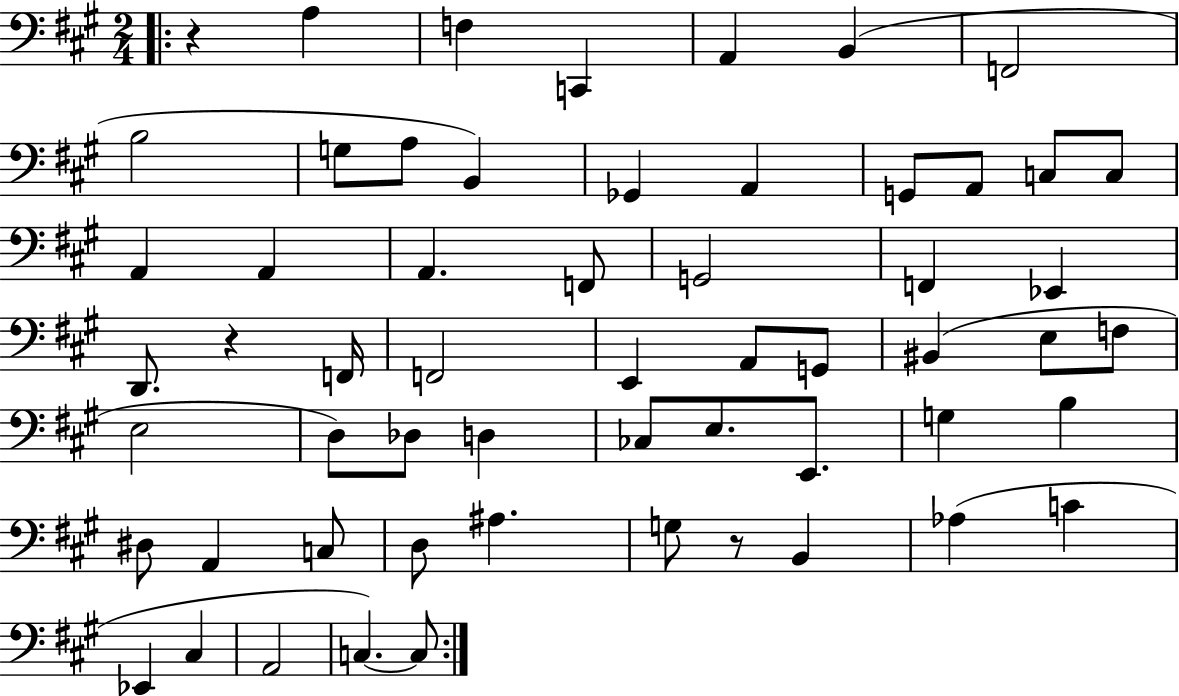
{
  \clef bass
  \numericTimeSignature
  \time 2/4
  \key a \major
  \repeat volta 2 { \bar ".|:" r4 a4 | f4 c,4 | a,4 b,4( | f,2 | \break b2 | g8 a8 b,4) | ges,4 a,4 | g,8 a,8 c8 c8 | \break a,4 a,4 | a,4. f,8 | g,2 | f,4 ees,4 | \break d,8. r4 f,16 | f,2 | e,4 a,8 g,8 | bis,4( e8 f8 | \break e2 | d8) des8 d4 | ces8 e8. e,8. | g4 b4 | \break dis8 a,4 c8 | d8 ais4. | g8 r8 b,4 | aes4( c'4 | \break ees,4 cis4 | a,2 | c4.~) c8 | }
}